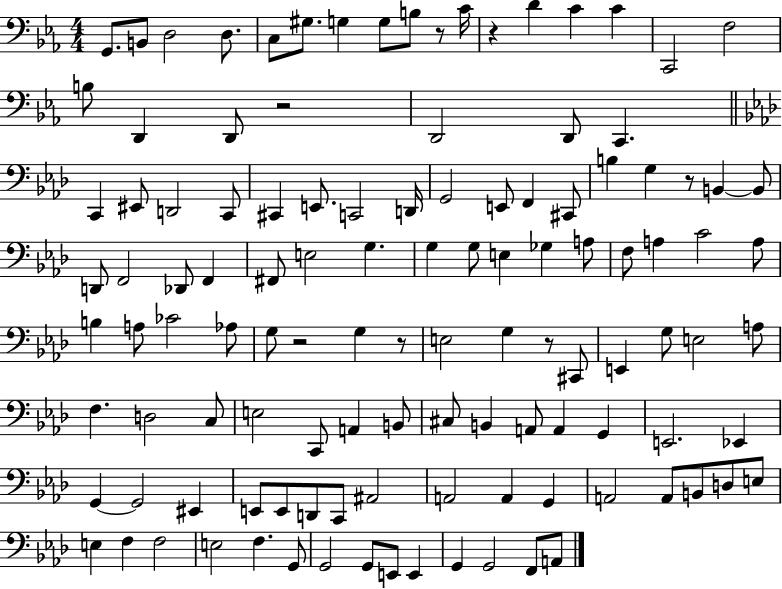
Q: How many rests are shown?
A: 7